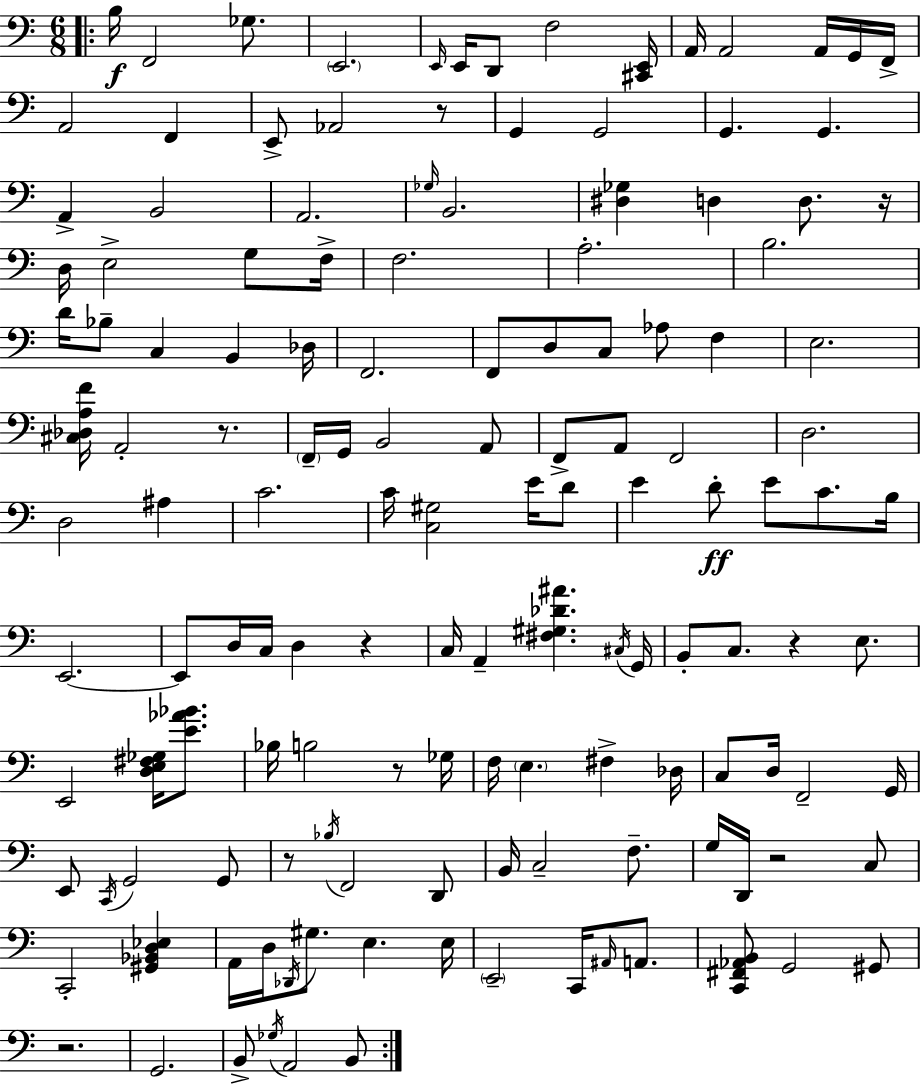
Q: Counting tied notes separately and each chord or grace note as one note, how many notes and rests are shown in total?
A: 140